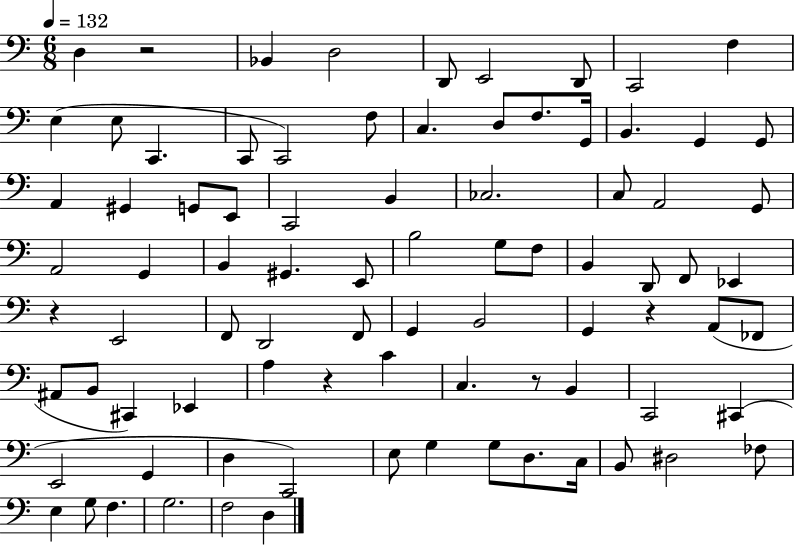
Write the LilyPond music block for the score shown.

{
  \clef bass
  \numericTimeSignature
  \time 6/8
  \key c \major
  \tempo 4 = 132
  d4 r2 | bes,4 d2 | d,8 e,2 d,8 | c,2 f4 | \break e4( e8 c,4. | c,8 c,2) f8 | c4. d8 f8. g,16 | b,4. g,4 g,8 | \break a,4 gis,4 g,8 e,8 | c,2 b,4 | ces2. | c8 a,2 g,8 | \break a,2 g,4 | b,4 gis,4. e,8 | b2 g8 f8 | b,4 d,8 f,8 ees,4 | \break r4 e,2 | f,8 d,2 f,8 | g,4 b,2 | g,4 r4 a,8( fes,8 | \break ais,8 b,8 cis,4) ees,4 | a4 r4 c'4 | c4. r8 b,4 | c,2 cis,4( | \break e,2 g,4 | d4 c,2) | e8 g4 g8 d8. c16 | b,8 dis2 fes8 | \break e4 g8 f4. | g2. | f2 d4 | \bar "|."
}